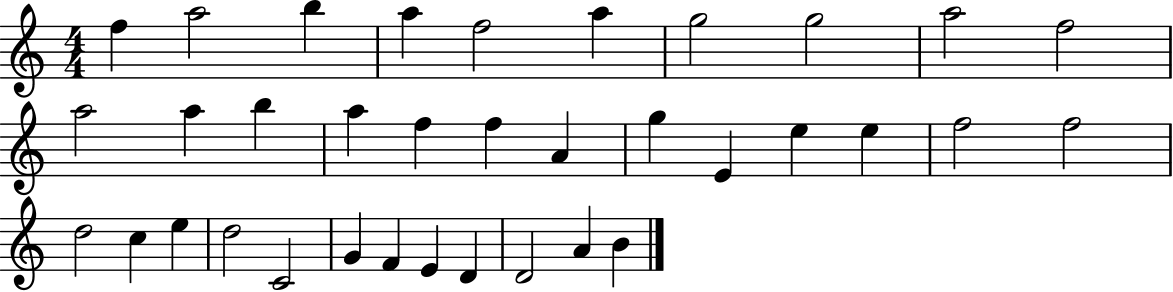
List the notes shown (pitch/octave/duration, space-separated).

F5/q A5/h B5/q A5/q F5/h A5/q G5/h G5/h A5/h F5/h A5/h A5/q B5/q A5/q F5/q F5/q A4/q G5/q E4/q E5/q E5/q F5/h F5/h D5/h C5/q E5/q D5/h C4/h G4/q F4/q E4/q D4/q D4/h A4/q B4/q